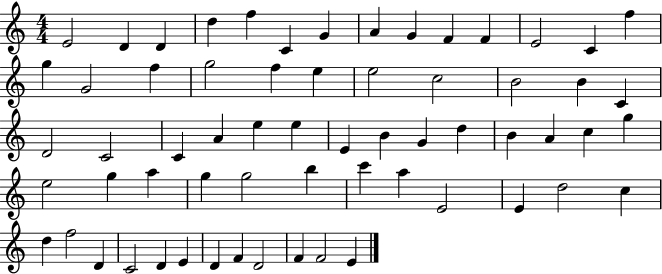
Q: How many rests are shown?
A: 0